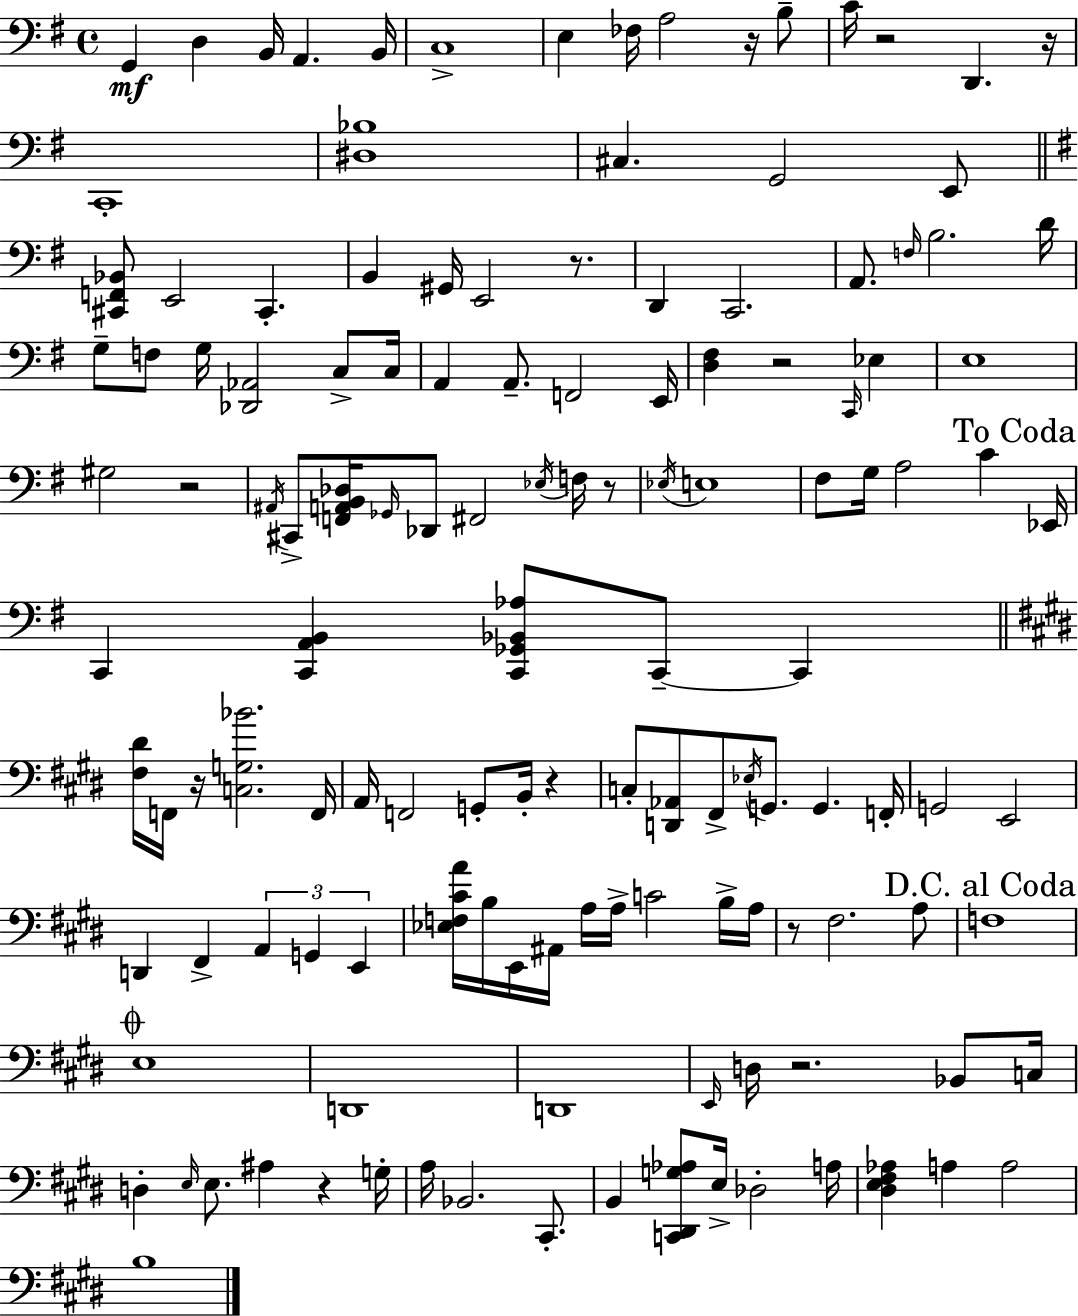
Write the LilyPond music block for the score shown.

{
  \clef bass
  \time 4/4
  \defaultTimeSignature
  \key e \minor
  g,4\mf d4 b,16 a,4. b,16 | c1-> | e4 fes16 a2 r16 b8-- | c'16 r2 d,4. r16 | \break c,1-. | <dis bes>1 | cis4. g,2 e,8 | \bar "||" \break \key g \major <cis, f, bes,>8 e,2 cis,4.-. | b,4 gis,16 e,2 r8. | d,4 c,2. | a,8. \grace { f16 } b2. d'16 | \break g8-- f8 g16 <des, aes,>2 c8-> c16 | a,4 a,8.-- f,2 e,16 | <d fis>4 r2 \grace { c,16 } ees4 | e1 | \break gis2 r2 | \acciaccatura { ais,16 } cis,8-> <f, a, b, des>16 \grace { ges,16 } des,8 fis,2 \acciaccatura { ees16 } f16 r8 | \acciaccatura { ees16 } e1 | fis8 g16 a2 c'4 ees,16 | \break \once \override Score.RehearsalMark.break-visibility = #begin-of-line-invisible \once \override Score.RehearsalMark.self-alignment-X = #RIGHT \mark "To Coda" c,4 <c, a, b,>4 <c, ges, bes, aes>8 c,8--~ c,4 | \bar "||" \break \key e \major <fis dis'>16 f,16 r16 <c g bes'>2. f,16 | a,16 f,2 g,8-. b,16-. r4 | c8-. <d, aes,>8 fis,8-> \acciaccatura { ees16 } g,8. g,4. f,16-. | g,2 e,2 | \break d,4 fis,4-> \tuplet 3/2 { a,4 g,4 e,4 } | <ees f cis' a'>16 b16 e,16 ais,16 a16 a16-> c'2 b16-> a16 | r8 fis2. a8 | f1 | \break \once \override Score.RehearsalMark.break-visibility = #begin-of-line-invisible \once \override Score.RehearsalMark.self-alignment-X = #RIGHT \mark "D.C. al Coda" <>^\markup { \musicglyph "scripts.coda" } e1 | d,1 | d,1 | \grace { e,16 } d16 r2. bes,8 c16 | \break d4-. \grace { e16 } e8. ais4 r4 g16-. | a16 bes,2. cis,8.-. | b,4 <c, dis, g aes>8 e16-> des2-. a16 | <dis e fis aes>4 a4 a2 | \break b1 | \bar "|."
}